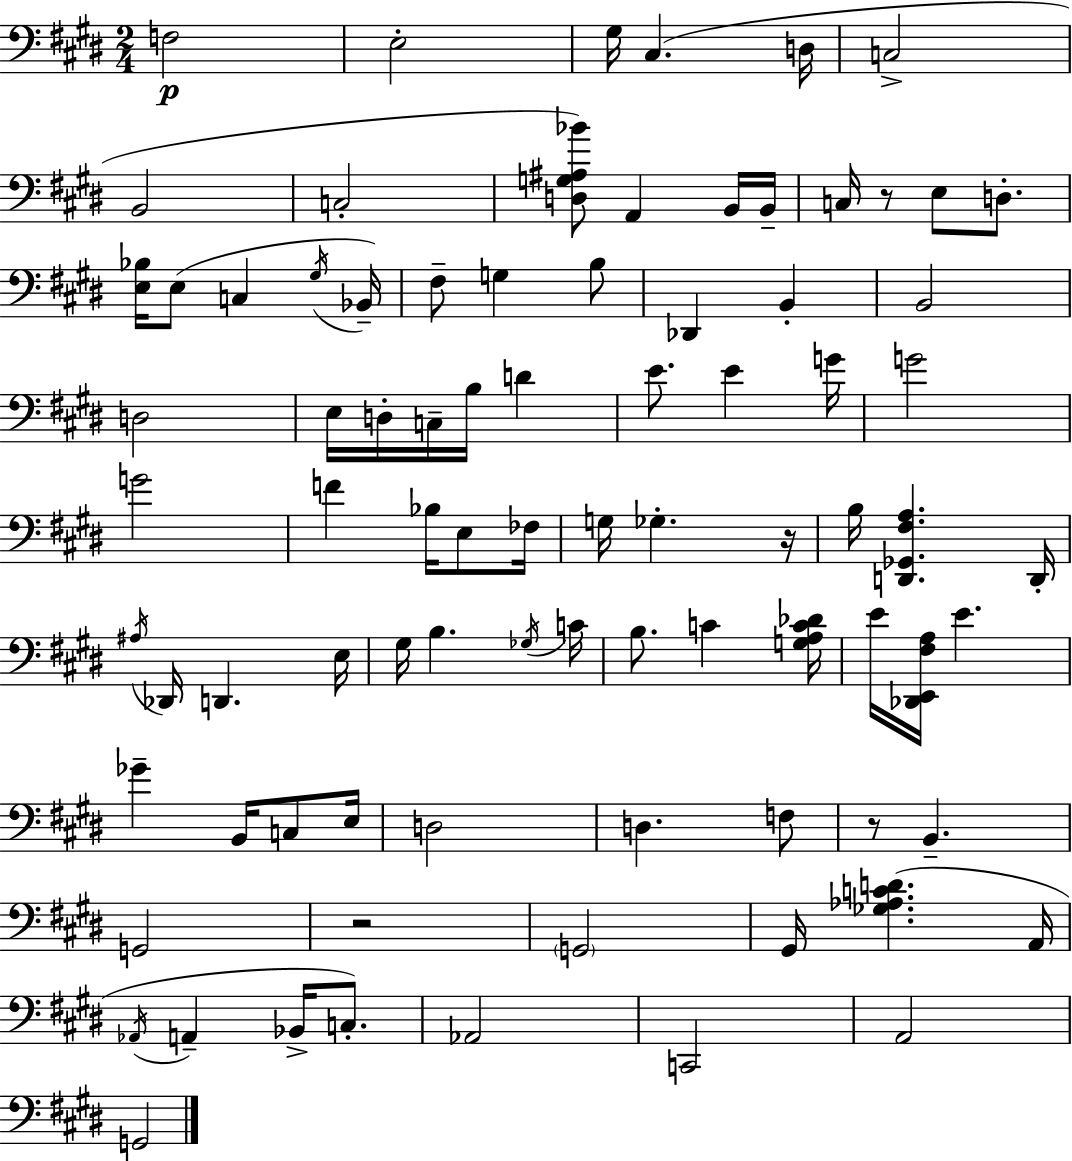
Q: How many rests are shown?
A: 4